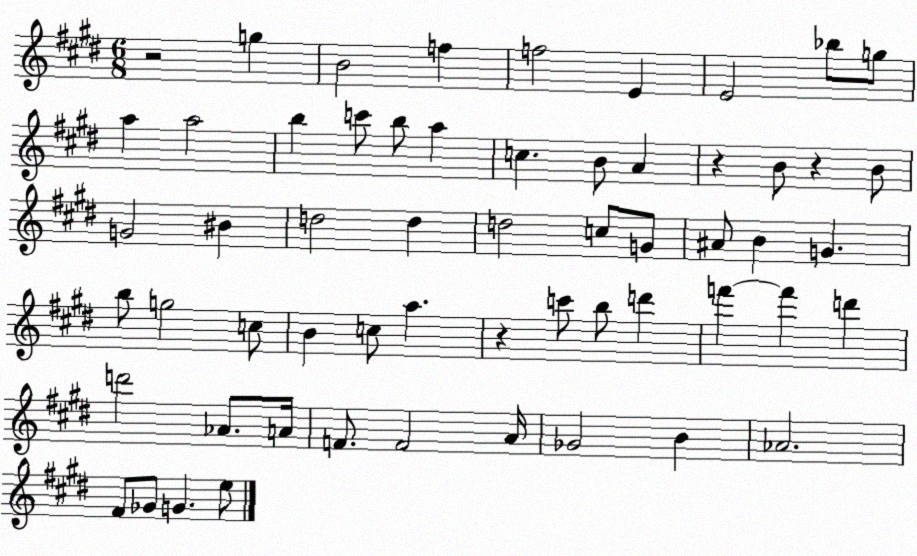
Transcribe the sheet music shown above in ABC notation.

X:1
T:
M:6/8
L:1/8
K:E
z4 =g2 | B4 =f2 | =f4 E2 | E4 _b =g |
a2 a4 | b2 =c' b a2 | =c3 B A2 | z2 B z2 B |
=G4 ^B2 | =d4 =d2 | =d4 =c =G | ^A B2 =G3 |
b =g4 =c | B2 =c a3 | z2 =c' b =d'2 | =f'2- =f'2 =d'2 |
=d'4 _A3/2 =A/2 | =F3/2 =F4 A/2 | _G4 B2 | _A6 |
F _G =G3 e |]